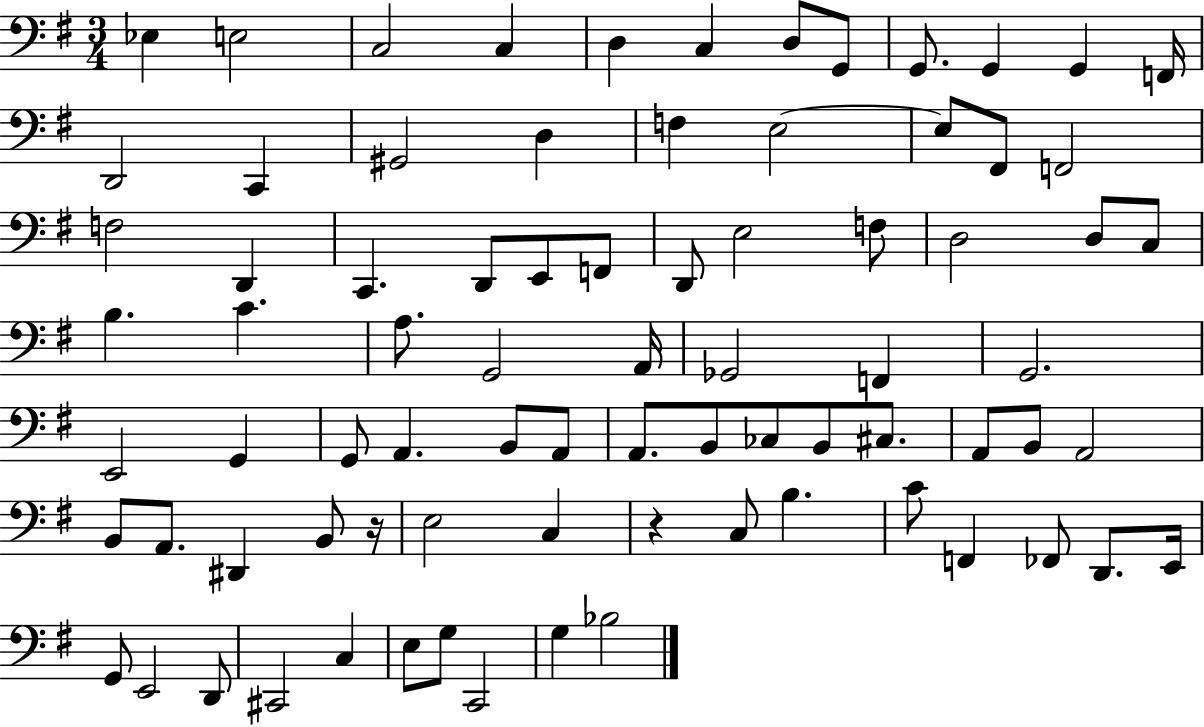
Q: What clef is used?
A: bass